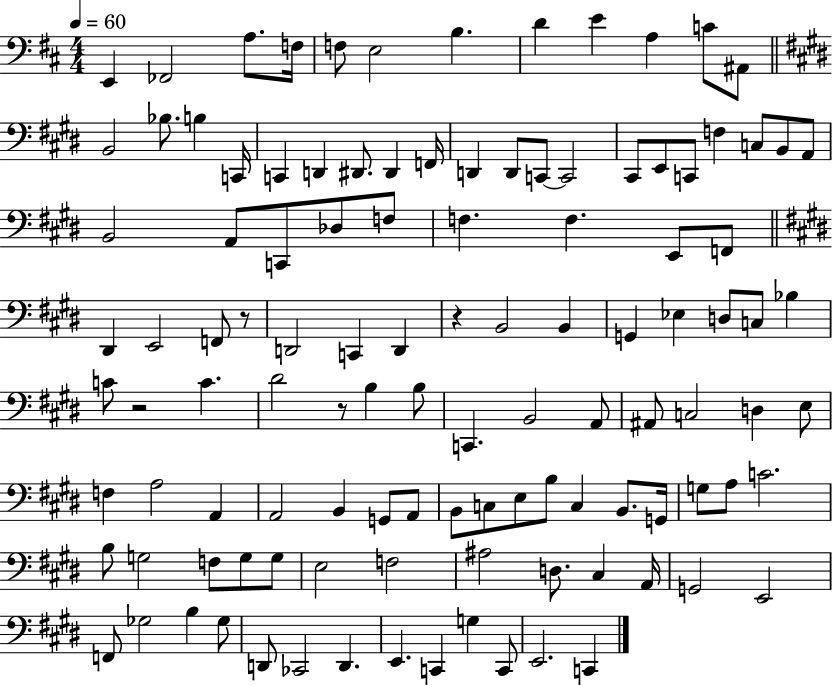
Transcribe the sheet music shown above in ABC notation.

X:1
T:
M:4/4
L:1/8
Q:1/4=60
K:D clef=bass
E,,2 _F,,4 A,3/2 =F,/2 | =F, E,4 B,3 | D2 E2 A,2 =C ^A,, ||
K:E clef=bass
B,,4 _B,3/2 =B,2 =C,,/2 | =C,,2 =D,,2 ^D,,3/2 ^D,,2 =F,,/2 | =D,,2 =D,, =C,,- =C,,4 | C,, E,, =C,, =F,2 =C, B,, A,, |
B,,4 A,, =C,, _D, =F, | =F,3 =F,3 E,, =F,, ||
K:E clef=bass
D,,2 E,,4 =F,, z | =D,,4 =C,,2 =D,,2 | z2 B,,4 B,,2 | =G,,2 _E,2 =D, =C, _B,2 |
=C z4 =C3 | D4 z B,2 B, | =C,,3 B,,4 A,, | ^A,, =C,4 =D,2 E, |
=F,2 A,4 A,,2 | A,,4 B,,2 =G,, A,, | B,, =C, E, B, =C,2 B,,3/2 =G,,/2 | =G, A, =C6 |
B, =G,4 =F, =G, =G, | E,4 =F,4 | ^A,4 =D,3/2 C,2 =A,,/2 | =G,,4 E,,4 |
=F,, _G,4 B,2 _G, | =D,, _C,,4 =D,,3 | E,,3 =C,,2 =G,2 =C,, | E,,6 =C,,2 |]